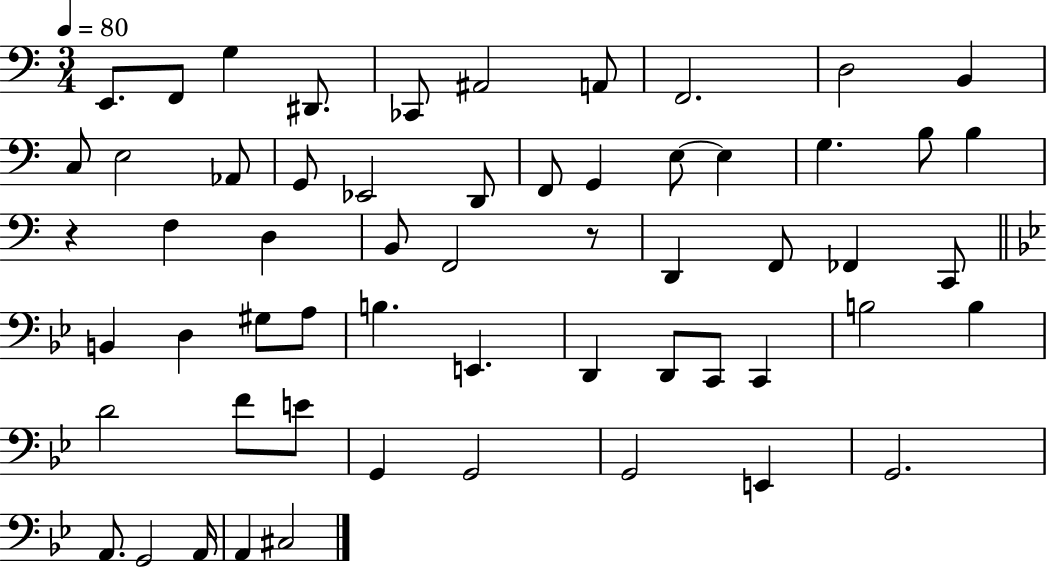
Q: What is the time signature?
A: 3/4